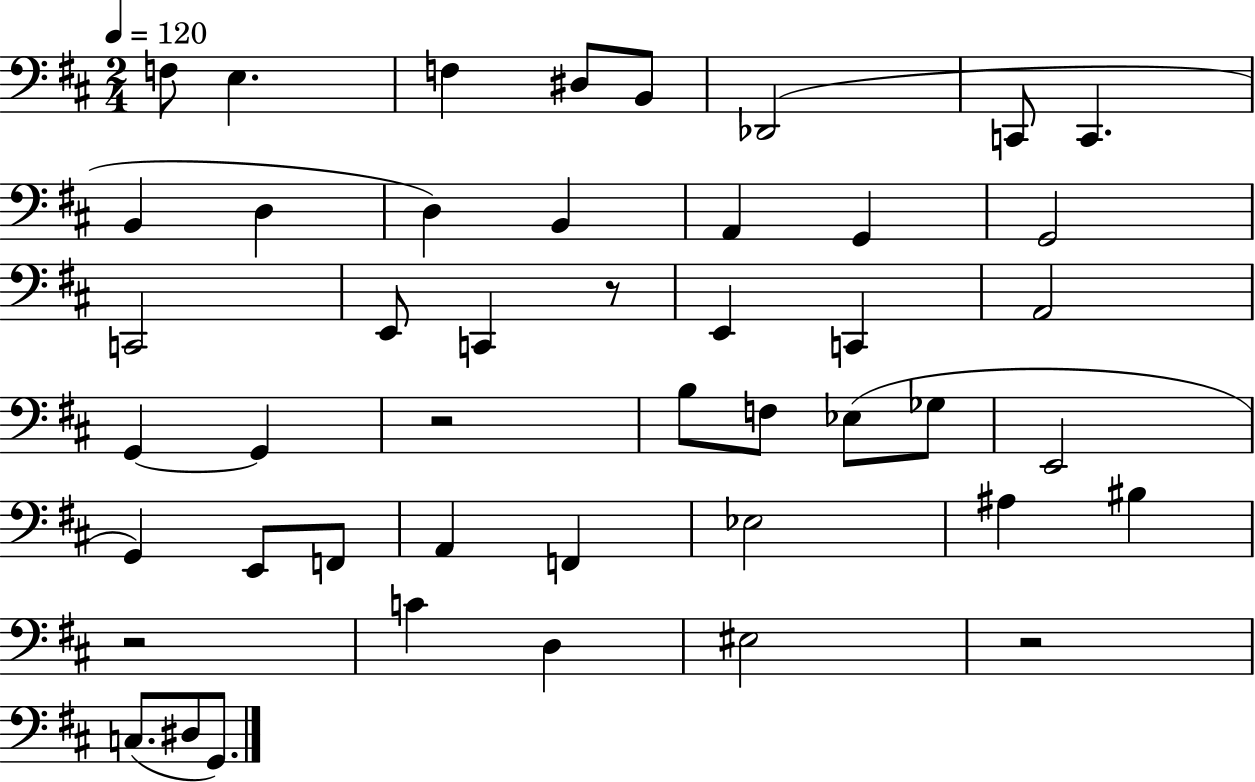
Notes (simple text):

F3/e E3/q. F3/q D#3/e B2/e Db2/h C2/e C2/q. B2/q D3/q D3/q B2/q A2/q G2/q G2/h C2/h E2/e C2/q R/e E2/q C2/q A2/h G2/q G2/q R/h B3/e F3/e Eb3/e Gb3/e E2/h G2/q E2/e F2/e A2/q F2/q Eb3/h A#3/q B#3/q R/h C4/q D3/q E#3/h R/h C3/e. D#3/e G2/e.